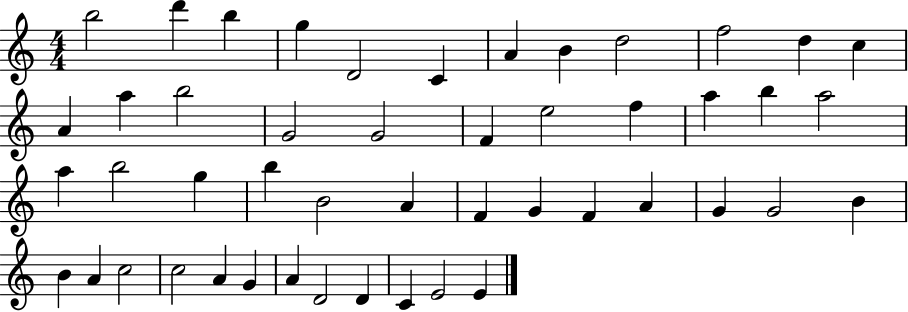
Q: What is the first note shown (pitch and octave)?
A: B5